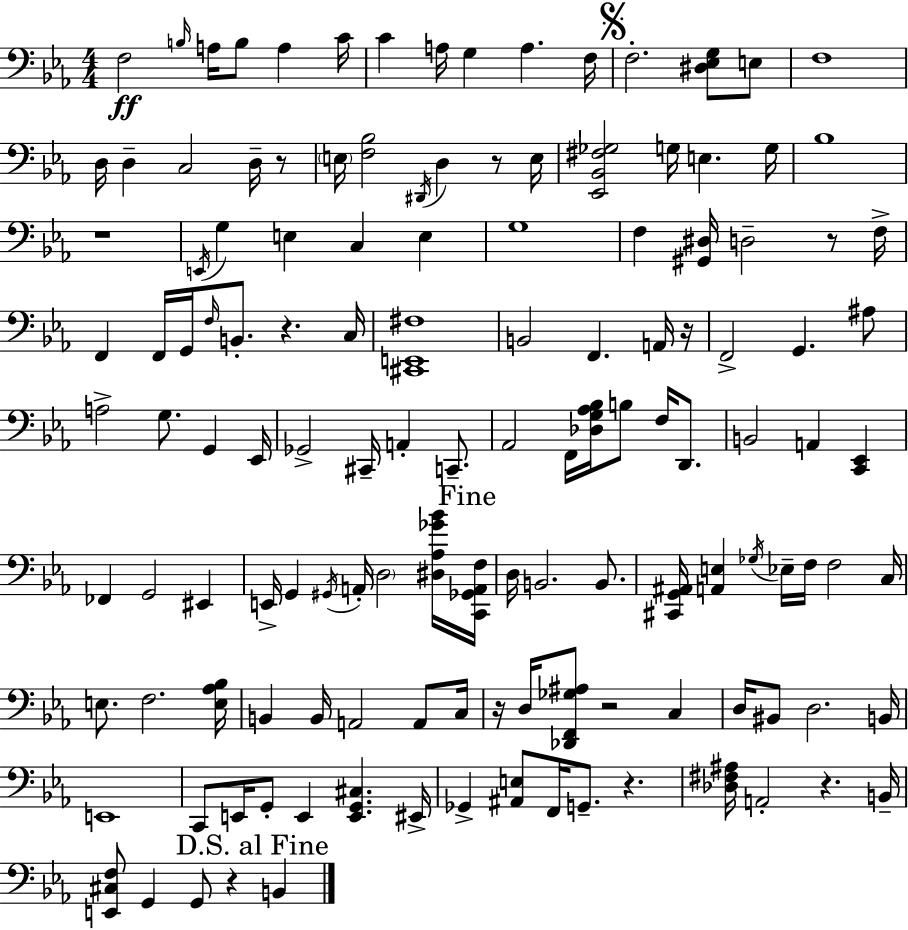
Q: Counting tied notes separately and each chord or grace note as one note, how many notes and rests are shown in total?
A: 133